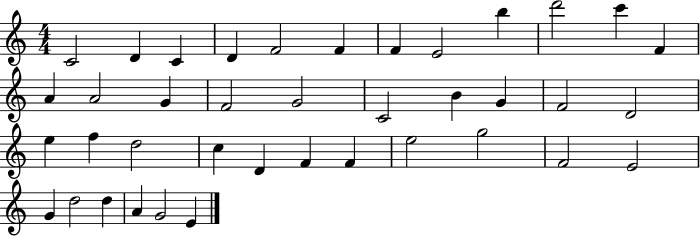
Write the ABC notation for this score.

X:1
T:
M:4/4
L:1/8
K:C
C4 D2 C2 | D2 F4 F2 | F2 E4 b2 | d'4 c'2 F2 |
A2 A4 G2 | F4 G4 | C4 B2 G2 | F4 D4 |
e2 f2 d4 | c2 D2 F2 F2 | e4 g4 | F4 E4 |
G2 d4 d2 | A2 G4 E2 |]